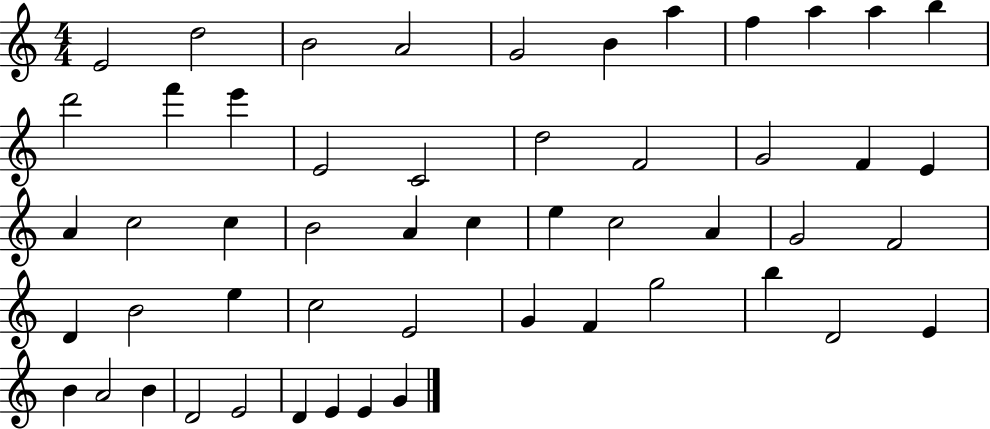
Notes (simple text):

E4/h D5/h B4/h A4/h G4/h B4/q A5/q F5/q A5/q A5/q B5/q D6/h F6/q E6/q E4/h C4/h D5/h F4/h G4/h F4/q E4/q A4/q C5/h C5/q B4/h A4/q C5/q E5/q C5/h A4/q G4/h F4/h D4/q B4/h E5/q C5/h E4/h G4/q F4/q G5/h B5/q D4/h E4/q B4/q A4/h B4/q D4/h E4/h D4/q E4/q E4/q G4/q